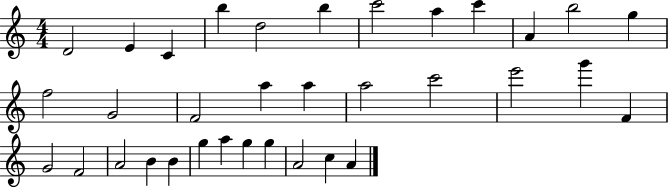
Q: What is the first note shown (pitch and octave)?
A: D4